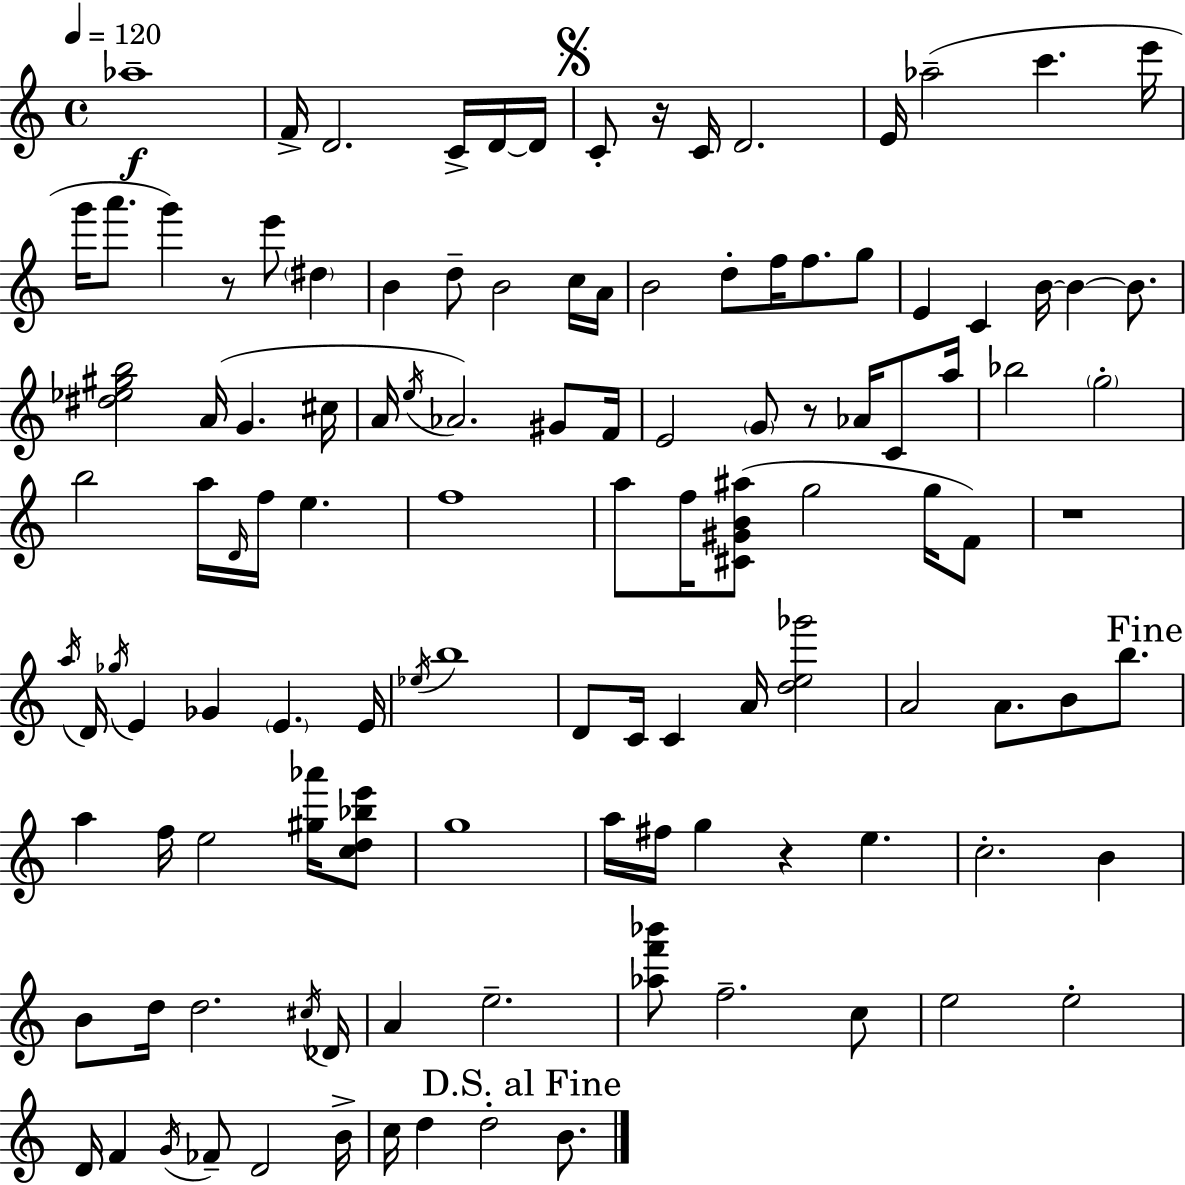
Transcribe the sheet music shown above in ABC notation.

X:1
T:
M:C
L:1/8
Q:1/4=120
K:Am
!f!!tenuto!_a8 | !accent!F/2 D6 !accent!C/2 D/2- D/2 !segno!| .C z/2 C/2 D6 | E/2 (!tenuto!_a4 c'3 e'/2 |
g'/2 a'3/2 g'2) z e' ^d2 | B2 !tenuto!d B4 c/2 A/2 | B4 .d f/2 f3/2 g | E2 C2 B/2- B2- B3/2 |
[^d_e^gb]4 (A/2 =G3 ^c/2 | A/2 {/e/2} _A6) ^G F/2 | E4 G z _A/2 C =a/2 | _b4 .g4 |
b4 a/2 {D/2} f/2 e3 | f8 | a f/2 ([^C^GB^a] =g4 =g/2 F) | z8 |
{/a/2} D/2 {/_g/2} E2 _G2 E3 E/2 | {/_e/2} b8 | D C/2 C2 A/2 [de_g']4 | A4 A3/2 B b3/2 "^Fine"|
a2 f/2 e4 [^g_a']/2 [cd_be'] | g8 | a/2 ^f/2 g2 z2 e3 | .c6 B2 |
B d/2 d6 {/^c/2} _D/2 | A2 !tenuto!e6 | [_af'_b'] !tenuto!f6 c | e4 .e4 |
D/2 F2 {/G/2} !tenuto!_F D4 !accent!B/2 | c/2 d2 .d4 B3/2 "^D.S. al Fine"|]